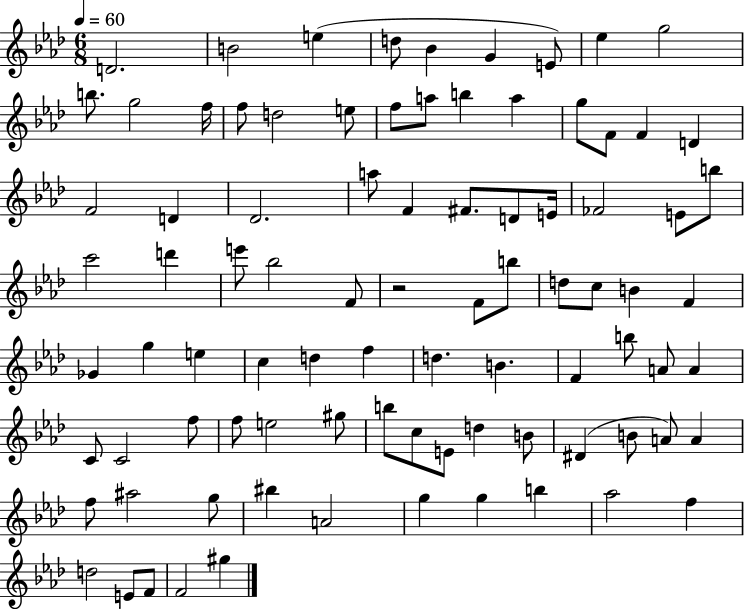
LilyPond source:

{
  \clef treble
  \numericTimeSignature
  \time 6/8
  \key aes \major
  \tempo 4 = 60
  d'2. | b'2 e''4( | d''8 bes'4 g'4 e'8) | ees''4 g''2 | \break b''8. g''2 f''16 | f''8 d''2 e''8 | f''8 a''8 b''4 a''4 | g''8 f'8 f'4 d'4 | \break f'2 d'4 | des'2. | a''8 f'4 fis'8. d'8 e'16 | fes'2 e'8 b''8 | \break c'''2 d'''4 | e'''8 bes''2 f'8 | r2 f'8 b''8 | d''8 c''8 b'4 f'4 | \break ges'4 g''4 e''4 | c''4 d''4 f''4 | d''4. b'4. | f'4 b''8 a'8 a'4 | \break c'8 c'2 f''8 | f''8 e''2 gis''8 | b''8 c''8 e'8 d''4 b'8 | dis'4( b'8 a'8) a'4 | \break f''8 ais''2 g''8 | bis''4 a'2 | g''4 g''4 b''4 | aes''2 f''4 | \break d''2 e'8 f'8 | f'2 gis''4 | \bar "|."
}